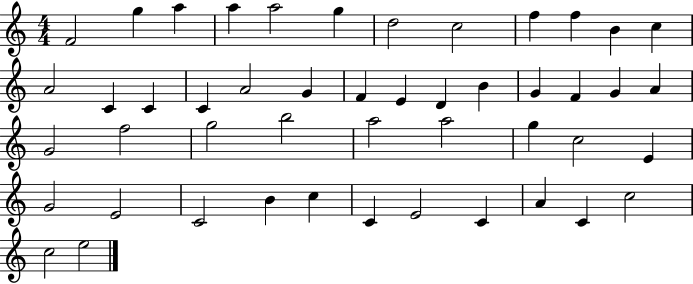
{
  \clef treble
  \numericTimeSignature
  \time 4/4
  \key c \major
  f'2 g''4 a''4 | a''4 a''2 g''4 | d''2 c''2 | f''4 f''4 b'4 c''4 | \break a'2 c'4 c'4 | c'4 a'2 g'4 | f'4 e'4 d'4 b'4 | g'4 f'4 g'4 a'4 | \break g'2 f''2 | g''2 b''2 | a''2 a''2 | g''4 c''2 e'4 | \break g'2 e'2 | c'2 b'4 c''4 | c'4 e'2 c'4 | a'4 c'4 c''2 | \break c''2 e''2 | \bar "|."
}